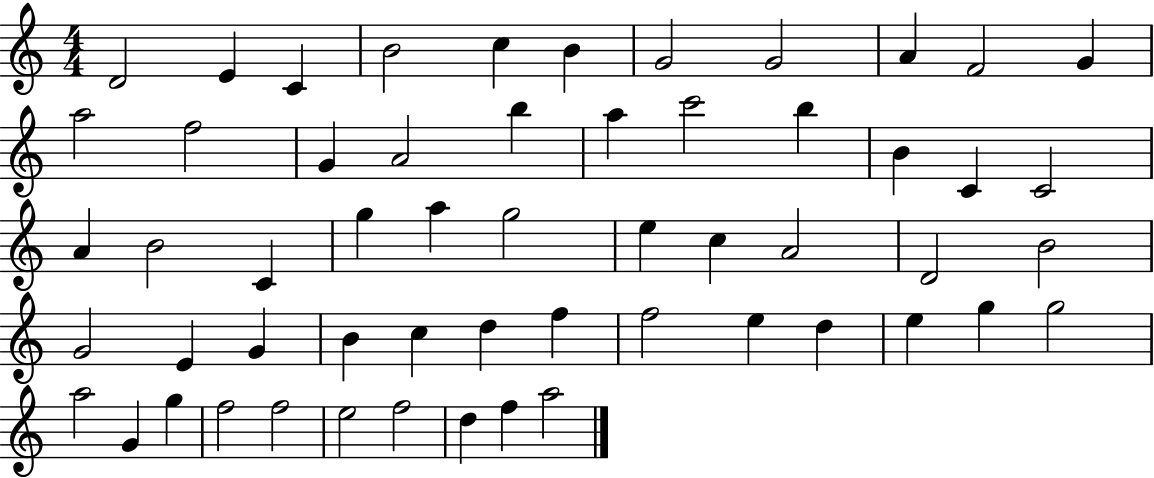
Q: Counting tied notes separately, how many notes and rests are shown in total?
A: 56